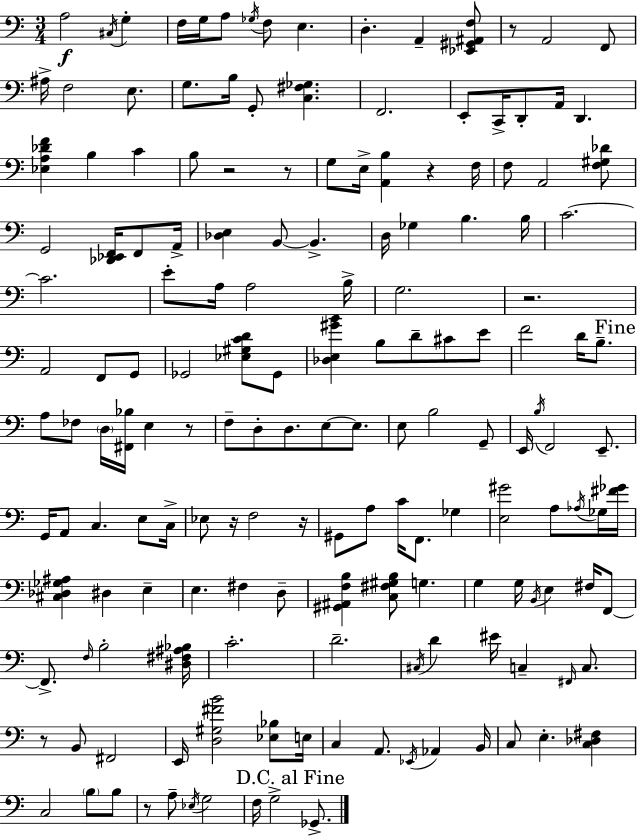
A3/h {C#3/s} G3/q F3/s G3/s A3/e {Gb3/s} F3/e E3/q. D3/q. A2/q [Eb2,G#2,A#2,F3]/e R/e A2/h F2/e A#3/s F3/h E3/e. G3/e. B3/s G2/e [C3,F#3,Gb3]/q. F2/h. E2/e C2/s D2/e A2/s D2/q. [Eb3,A3,Db4,F4]/q B3/q C4/q B3/e R/h R/e G3/e E3/s [A2,B3]/q R/q F3/s F3/e A2/h [F3,G#3,Db4]/e G2/h [Db2,Eb2,F2]/s F2/e A2/s [Db3,E3]/q B2/e B2/q. D3/s Gb3/q B3/q. B3/s C4/h. C4/h. E4/e A3/s A3/h B3/s G3/h. R/h. A2/h F2/e G2/e Gb2/h [Eb3,G#3,C4,D4]/e Gb2/e [Db3,E3,G#4,B4]/q B3/e D4/e C#4/e E4/e F4/h D4/s B3/e. A3/e Fb3/e D3/s [F#2,Bb3]/s E3/q R/e F3/e D3/e D3/e. E3/e E3/e. E3/e B3/h G2/e E2/s {B3/s} F2/h E2/e. G2/s A2/e C3/q. E3/e C3/s Eb3/e R/s F3/h R/s G#2/e A3/e C4/s F2/e. Gb3/q [E3,G#4]/h A3/e {Ab3/s} Gb3/s [F#4,Gb4]/s [C#3,Db3,Gb3,A#3]/q D#3/q E3/q E3/q. F#3/q D3/e [G#2,A#2,F3,B3]/q [C3,F#3,G#3,B3]/e G3/q. G3/q G3/s {B2/s} E3/q F#3/s F2/e F2/e. {F3/s} B3/h [D#3,F#3,A#3,Bb3]/s C4/h. D4/h. {C#3/s} D4/q E#4/s C3/q {F#2/s} C3/e. R/e B2/e F#2/h E2/s [D3,G#3,F#4,B4]/h [Eb3,Bb3]/e E3/s C3/q A2/e. {Eb2/s} Ab2/q B2/s C3/e E3/q. [C3,Db3,F#3]/q C3/h B3/e B3/e R/e A3/e {Eb3/s} G3/h F3/s G3/h Gb2/e.